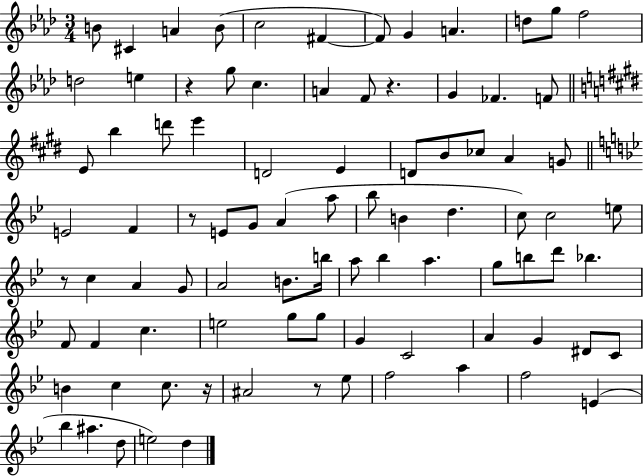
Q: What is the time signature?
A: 3/4